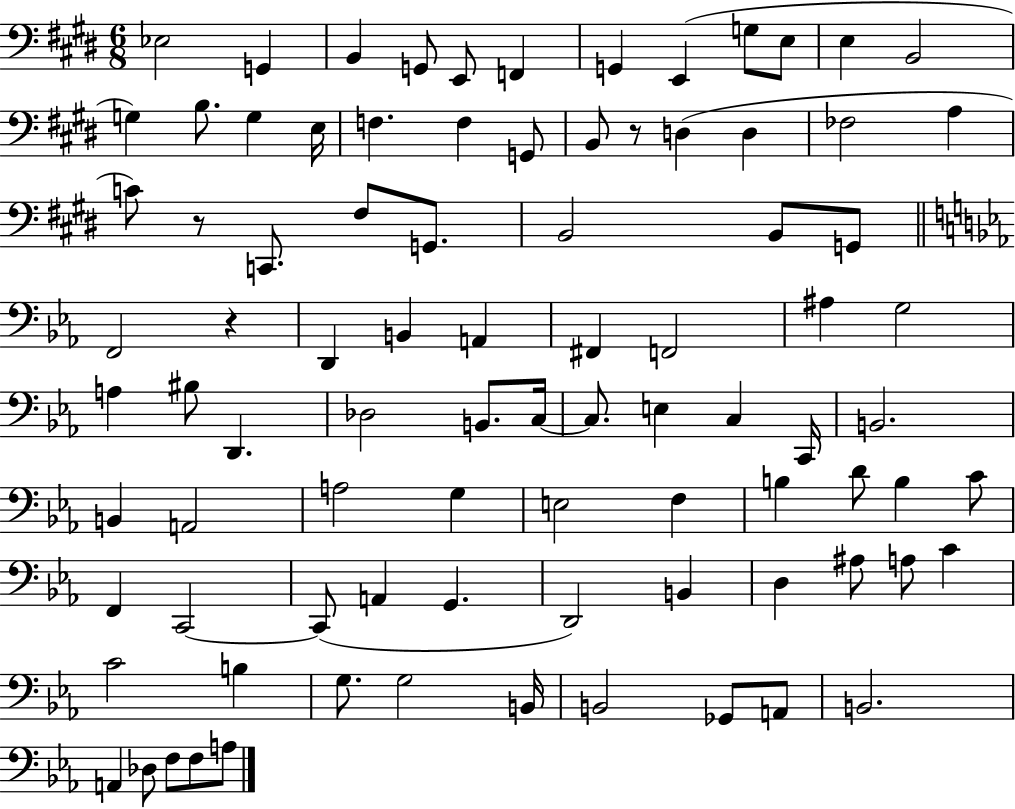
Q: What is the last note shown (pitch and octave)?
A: A3